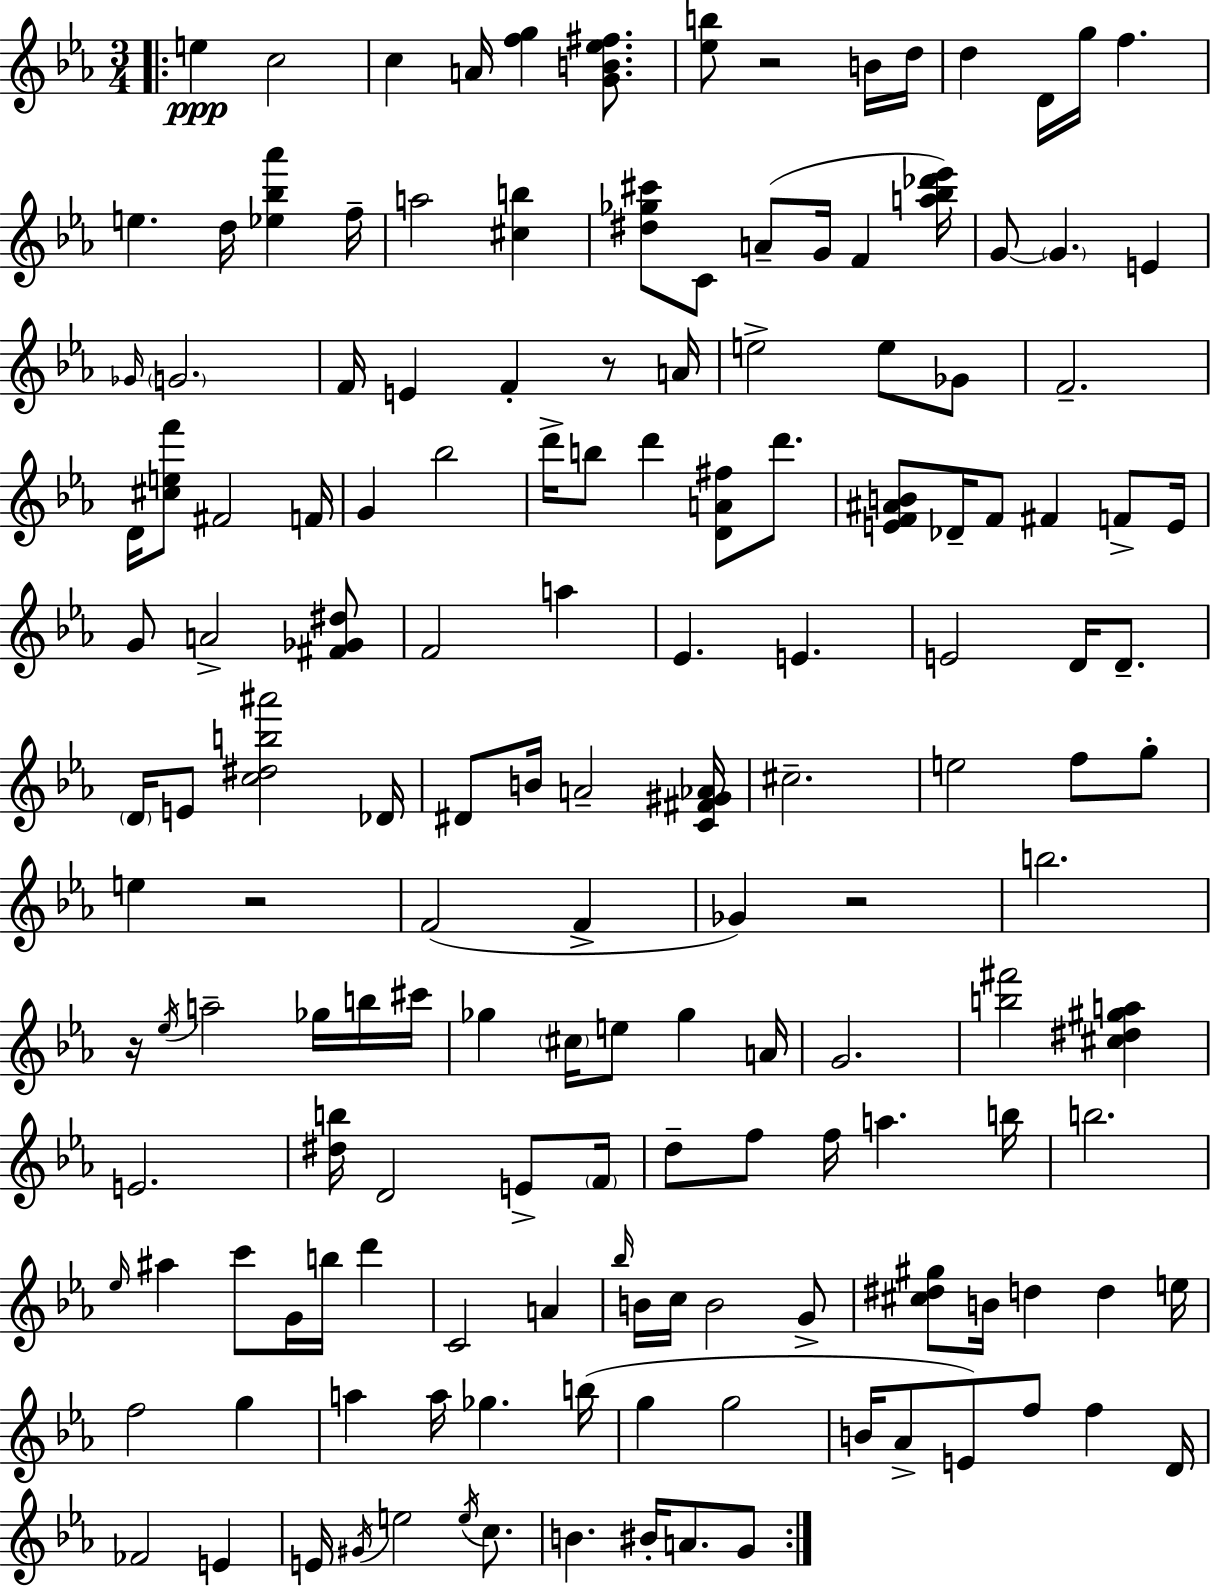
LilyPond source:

{
  \clef treble
  \numericTimeSignature
  \time 3/4
  \key ees \major
  \repeat volta 2 { \bar ".|:" e''4\ppp c''2 | c''4 a'16 <f'' g''>4 <g' b' ees'' fis''>8. | <ees'' b''>8 r2 b'16 d''16 | d''4 d'16 g''16 f''4. | \break e''4. d''16 <ees'' bes'' aes'''>4 f''16-- | a''2 <cis'' b''>4 | <dis'' ges'' cis'''>8 c'8 a'8--( g'16 f'4 <a'' bes'' des''' ees'''>16) | g'8~ \parenthesize g'4. e'4 | \break \grace { ges'16 } \parenthesize g'2. | f'16 e'4 f'4-. r8 a'16 | e''2-> e''8 ges'8 | f'2.-- | \break d'16 <cis'' e'' f'''>8 fis'2 f'16 | g'4 bes''2 | d'''16-> b''8 d'''4 <d' a' fis''>8 d'''8. | <e' f' ais' b'>8 des'16-- f'8 fis'4 f'8-> e'16 | \break g'8 a'2-> <fis' ges' dis''>8 | f'2 a''4 | ees'4. e'4. | e'2 d'16 d'8.-- | \break \parenthesize d'16 e'8 <c'' dis'' b'' ais'''>2 des'16 | dis'8 b'16 a'2-- <c' fis' gis' aes'>16 | cis''2.-- | e''2 f''8 g''8-. | \break e''4 r2 | f'2( f'4-> | ges'4) r2 | b''2. | \break r16 \acciaccatura { ees''16 } a''2-- ges''16 b''16 cis'''16 | ges''4 \parenthesize cis''16 e''8 ges''4 a'16 | g'2. | <b'' fis'''>2 <cis'' dis'' gis'' a''>4 | \break e'2. | <dis'' b''>16 d'2 e'8-> \parenthesize f'16 | d''8-- f''8 f''16 a''4. b''16 | b''2. | \break \grace { ees''16 } ais''4 c'''8 g'16 b''16 d'''4 | c'2 a'4 | \grace { bes''16 } b'16 c''16 b'2 g'8-> | <cis'' dis'' gis''>8 b'16 d''4 d''4 e''16 | \break f''2 g''4 | a''4 a''16 ges''4. b''16( | g''4 g''2 | b'16 aes'8-> e'8) f''8 f''4 d'16 | \break fes'2 e'4 | e'16 \acciaccatura { gis'16 } e''2 \acciaccatura { e''16 } c''8. | b'4. bis'16-. a'8. g'8 | }
}